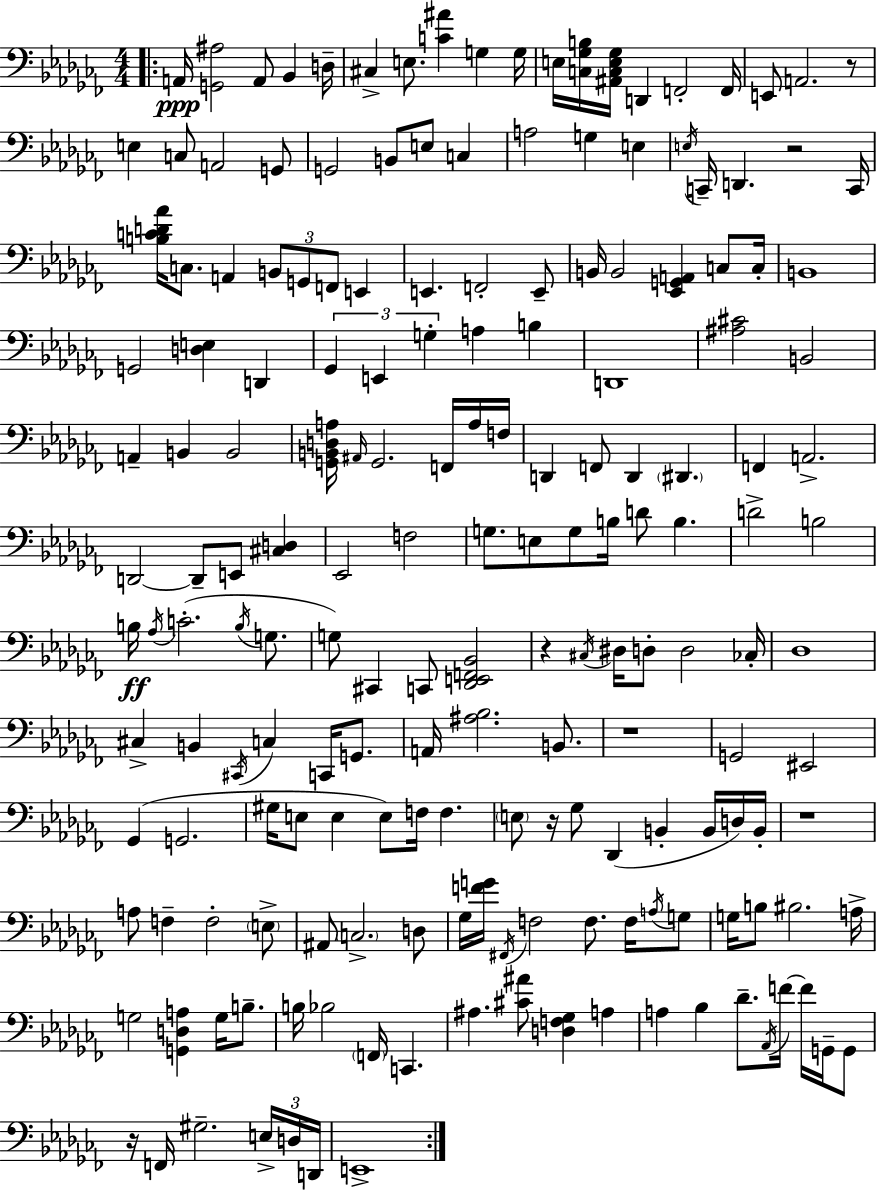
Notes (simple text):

A2/s [G2,A#3]/h A2/e Bb2/q D3/s C#3/q E3/e. [C4,A#4]/q G3/q G3/s E3/s [C3,Gb3,B3]/s [A#2,C3,E3,Gb3]/s D2/q F2/h F2/s E2/e A2/h. R/e E3/q C3/e A2/h G2/e G2/h B2/e E3/e C3/q A3/h G3/q E3/q {E3/s} C2/s D2/q. R/h C2/s [B3,C4,D4,Ab4]/s C3/e. A2/q 3(B2/e G2/e F2/e) E2/q E2/q. F2/h E2/e B2/s B2/h [Eb2,G2,A2]/q C3/e C3/s B2/w G2/h [D3,E3]/q D2/q 3(Gb2/q E2/q G3/q) A3/q B3/q D2/w [A#3,C#4]/h B2/h A2/q B2/q B2/h [G2,B2,D3,A3]/s {A#2/s} G2/h. F2/s A3/s F3/s D2/q F2/e D2/q D#2/q. F2/q A2/h. D2/h D2/e E2/e [C#3,D3]/q Eb2/h F3/h G3/e. E3/e G3/e B3/s D4/e B3/q. D4/h B3/h B3/s {Ab3/s} C4/h. {B3/s} G3/e. G3/e C#2/q C2/e [Db2,E2,F2,Bb2]/h R/q {C#3/s} D#3/s D3/e D3/h Cb3/s Db3/w C#3/q B2/q {C#2/s} C3/q C2/s G2/e. A2/s [A#3,Bb3]/h. B2/e. R/w G2/h E#2/h Gb2/q G2/h. G#3/s E3/e E3/q E3/e F3/s F3/q. E3/e R/s Gb3/e Db2/q B2/q B2/s D3/s B2/s R/w A3/e F3/q F3/h E3/e A#2/e C3/h. D3/e Gb3/s [F4,G4]/s {F#2/s} F3/h F3/e. F3/s {A3/s} G3/e G3/s B3/e B#3/h. A3/s G3/h [G2,D3,A3]/q G3/s B3/e. B3/s Bb3/h F2/s C2/q. A#3/q. [C#4,A#4]/e [D3,F3,Gb3]/q A3/q A3/q Bb3/q Db4/e. {Ab2/s} F4/s F4/s G2/s G2/e R/s F2/s G#3/h. 3(E3/s D3/s D2/s) E2/w